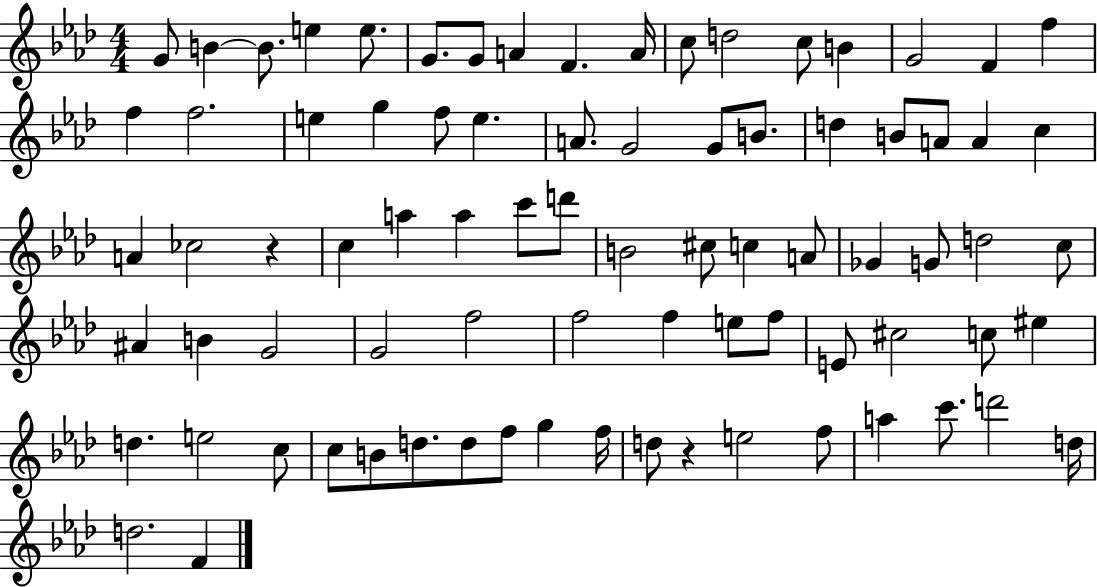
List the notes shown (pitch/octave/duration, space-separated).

G4/e B4/q B4/e. E5/q E5/e. G4/e. G4/e A4/q F4/q. A4/s C5/e D5/h C5/e B4/q G4/h F4/q F5/q F5/q F5/h. E5/q G5/q F5/e E5/q. A4/e. G4/h G4/e B4/e. D5/q B4/e A4/e A4/q C5/q A4/q Cb5/h R/q C5/q A5/q A5/q C6/e D6/e B4/h C#5/e C5/q A4/e Gb4/q G4/e D5/h C5/e A#4/q B4/q G4/h G4/h F5/h F5/h F5/q E5/e F5/e E4/e C#5/h C5/e E#5/q D5/q. E5/h C5/e C5/e B4/e D5/e. D5/e F5/e G5/q F5/s D5/e R/q E5/h F5/e A5/q C6/e. D6/h D5/s D5/h. F4/q